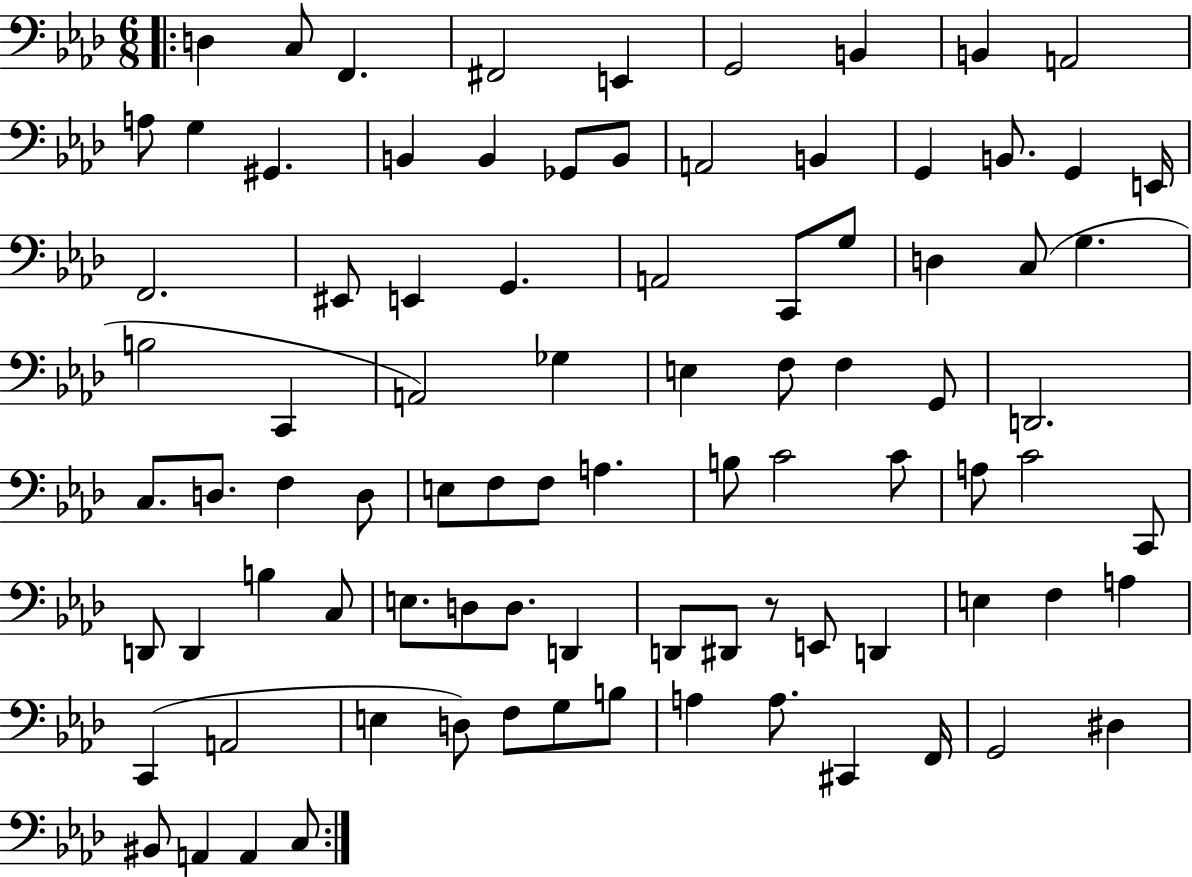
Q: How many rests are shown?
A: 1